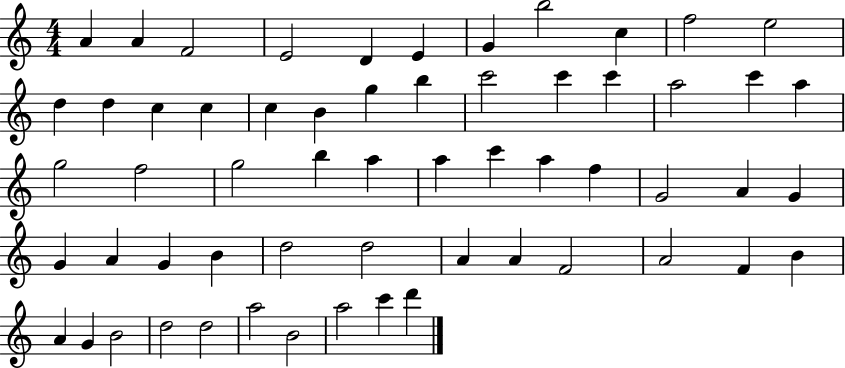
{
  \clef treble
  \numericTimeSignature
  \time 4/4
  \key c \major
  a'4 a'4 f'2 | e'2 d'4 e'4 | g'4 b''2 c''4 | f''2 e''2 | \break d''4 d''4 c''4 c''4 | c''4 b'4 g''4 b''4 | c'''2 c'''4 c'''4 | a''2 c'''4 a''4 | \break g''2 f''2 | g''2 b''4 a''4 | a''4 c'''4 a''4 f''4 | g'2 a'4 g'4 | \break g'4 a'4 g'4 b'4 | d''2 d''2 | a'4 a'4 f'2 | a'2 f'4 b'4 | \break a'4 g'4 b'2 | d''2 d''2 | a''2 b'2 | a''2 c'''4 d'''4 | \break \bar "|."
}